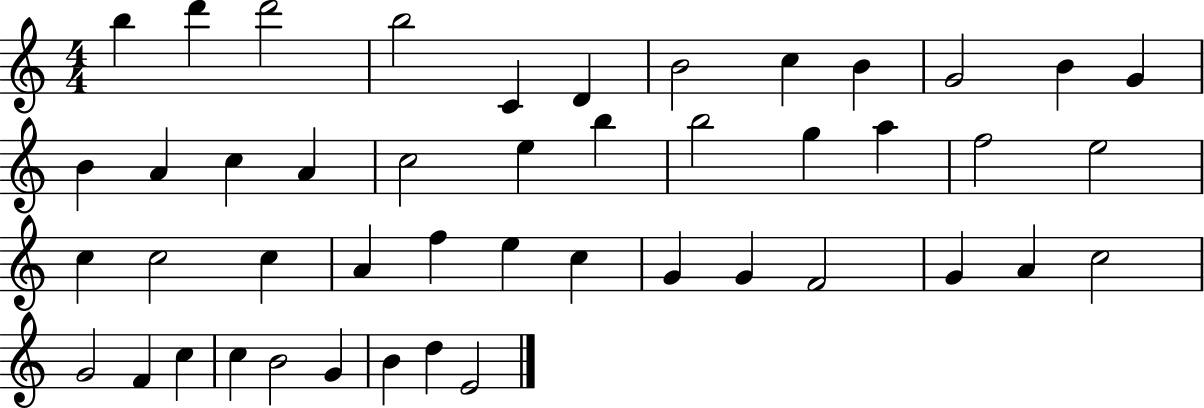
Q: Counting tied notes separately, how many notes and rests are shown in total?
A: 46